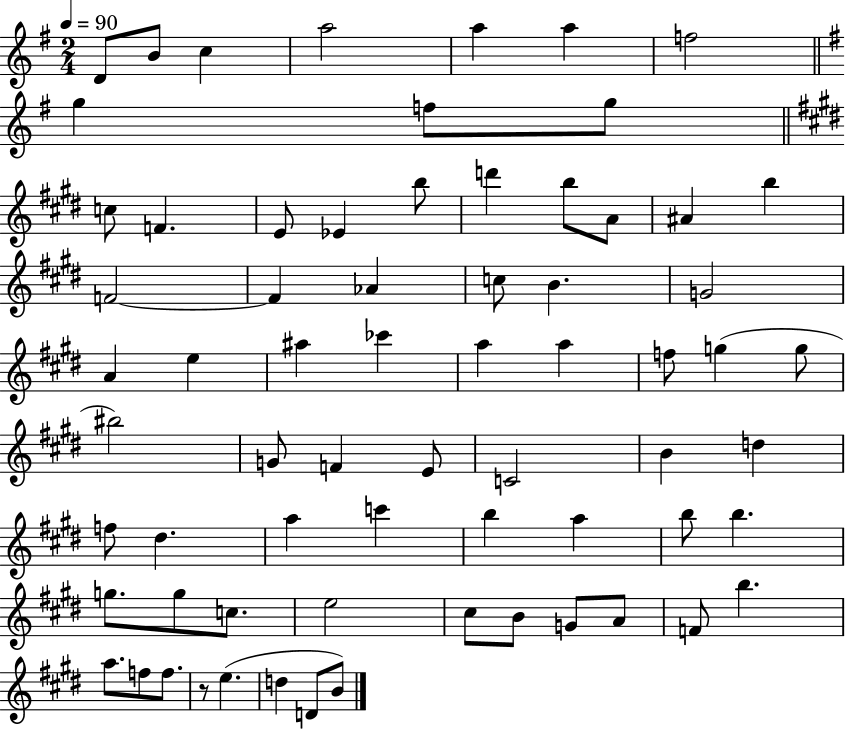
X:1
T:
M:2/4
L:1/8
Q:1/4=90
K:G
D B c2 | a4 | a2 a2 | =f4 ||
K:G
g2 =f g ||
K:E
=c =F3 | E _E2 b | =d'2 b A | ^A2 b2 |
=F4- | =F2 _A2 | =c B3 | =G4 |
A2 e2 | ^a2 _c'2 | a2 a2 | =f (=g2 =g |
^b4) | =G =F2 E | =C4 | B2 =d2 |
=f d3 | a2 =c'2 | b2 a2 | b b3 |
=g3/2 =g =c3/2 | e4 | c B =G A | =F b3 |
a3/2 =f =f3/2 | z (e3 | =d2 =D B) |]